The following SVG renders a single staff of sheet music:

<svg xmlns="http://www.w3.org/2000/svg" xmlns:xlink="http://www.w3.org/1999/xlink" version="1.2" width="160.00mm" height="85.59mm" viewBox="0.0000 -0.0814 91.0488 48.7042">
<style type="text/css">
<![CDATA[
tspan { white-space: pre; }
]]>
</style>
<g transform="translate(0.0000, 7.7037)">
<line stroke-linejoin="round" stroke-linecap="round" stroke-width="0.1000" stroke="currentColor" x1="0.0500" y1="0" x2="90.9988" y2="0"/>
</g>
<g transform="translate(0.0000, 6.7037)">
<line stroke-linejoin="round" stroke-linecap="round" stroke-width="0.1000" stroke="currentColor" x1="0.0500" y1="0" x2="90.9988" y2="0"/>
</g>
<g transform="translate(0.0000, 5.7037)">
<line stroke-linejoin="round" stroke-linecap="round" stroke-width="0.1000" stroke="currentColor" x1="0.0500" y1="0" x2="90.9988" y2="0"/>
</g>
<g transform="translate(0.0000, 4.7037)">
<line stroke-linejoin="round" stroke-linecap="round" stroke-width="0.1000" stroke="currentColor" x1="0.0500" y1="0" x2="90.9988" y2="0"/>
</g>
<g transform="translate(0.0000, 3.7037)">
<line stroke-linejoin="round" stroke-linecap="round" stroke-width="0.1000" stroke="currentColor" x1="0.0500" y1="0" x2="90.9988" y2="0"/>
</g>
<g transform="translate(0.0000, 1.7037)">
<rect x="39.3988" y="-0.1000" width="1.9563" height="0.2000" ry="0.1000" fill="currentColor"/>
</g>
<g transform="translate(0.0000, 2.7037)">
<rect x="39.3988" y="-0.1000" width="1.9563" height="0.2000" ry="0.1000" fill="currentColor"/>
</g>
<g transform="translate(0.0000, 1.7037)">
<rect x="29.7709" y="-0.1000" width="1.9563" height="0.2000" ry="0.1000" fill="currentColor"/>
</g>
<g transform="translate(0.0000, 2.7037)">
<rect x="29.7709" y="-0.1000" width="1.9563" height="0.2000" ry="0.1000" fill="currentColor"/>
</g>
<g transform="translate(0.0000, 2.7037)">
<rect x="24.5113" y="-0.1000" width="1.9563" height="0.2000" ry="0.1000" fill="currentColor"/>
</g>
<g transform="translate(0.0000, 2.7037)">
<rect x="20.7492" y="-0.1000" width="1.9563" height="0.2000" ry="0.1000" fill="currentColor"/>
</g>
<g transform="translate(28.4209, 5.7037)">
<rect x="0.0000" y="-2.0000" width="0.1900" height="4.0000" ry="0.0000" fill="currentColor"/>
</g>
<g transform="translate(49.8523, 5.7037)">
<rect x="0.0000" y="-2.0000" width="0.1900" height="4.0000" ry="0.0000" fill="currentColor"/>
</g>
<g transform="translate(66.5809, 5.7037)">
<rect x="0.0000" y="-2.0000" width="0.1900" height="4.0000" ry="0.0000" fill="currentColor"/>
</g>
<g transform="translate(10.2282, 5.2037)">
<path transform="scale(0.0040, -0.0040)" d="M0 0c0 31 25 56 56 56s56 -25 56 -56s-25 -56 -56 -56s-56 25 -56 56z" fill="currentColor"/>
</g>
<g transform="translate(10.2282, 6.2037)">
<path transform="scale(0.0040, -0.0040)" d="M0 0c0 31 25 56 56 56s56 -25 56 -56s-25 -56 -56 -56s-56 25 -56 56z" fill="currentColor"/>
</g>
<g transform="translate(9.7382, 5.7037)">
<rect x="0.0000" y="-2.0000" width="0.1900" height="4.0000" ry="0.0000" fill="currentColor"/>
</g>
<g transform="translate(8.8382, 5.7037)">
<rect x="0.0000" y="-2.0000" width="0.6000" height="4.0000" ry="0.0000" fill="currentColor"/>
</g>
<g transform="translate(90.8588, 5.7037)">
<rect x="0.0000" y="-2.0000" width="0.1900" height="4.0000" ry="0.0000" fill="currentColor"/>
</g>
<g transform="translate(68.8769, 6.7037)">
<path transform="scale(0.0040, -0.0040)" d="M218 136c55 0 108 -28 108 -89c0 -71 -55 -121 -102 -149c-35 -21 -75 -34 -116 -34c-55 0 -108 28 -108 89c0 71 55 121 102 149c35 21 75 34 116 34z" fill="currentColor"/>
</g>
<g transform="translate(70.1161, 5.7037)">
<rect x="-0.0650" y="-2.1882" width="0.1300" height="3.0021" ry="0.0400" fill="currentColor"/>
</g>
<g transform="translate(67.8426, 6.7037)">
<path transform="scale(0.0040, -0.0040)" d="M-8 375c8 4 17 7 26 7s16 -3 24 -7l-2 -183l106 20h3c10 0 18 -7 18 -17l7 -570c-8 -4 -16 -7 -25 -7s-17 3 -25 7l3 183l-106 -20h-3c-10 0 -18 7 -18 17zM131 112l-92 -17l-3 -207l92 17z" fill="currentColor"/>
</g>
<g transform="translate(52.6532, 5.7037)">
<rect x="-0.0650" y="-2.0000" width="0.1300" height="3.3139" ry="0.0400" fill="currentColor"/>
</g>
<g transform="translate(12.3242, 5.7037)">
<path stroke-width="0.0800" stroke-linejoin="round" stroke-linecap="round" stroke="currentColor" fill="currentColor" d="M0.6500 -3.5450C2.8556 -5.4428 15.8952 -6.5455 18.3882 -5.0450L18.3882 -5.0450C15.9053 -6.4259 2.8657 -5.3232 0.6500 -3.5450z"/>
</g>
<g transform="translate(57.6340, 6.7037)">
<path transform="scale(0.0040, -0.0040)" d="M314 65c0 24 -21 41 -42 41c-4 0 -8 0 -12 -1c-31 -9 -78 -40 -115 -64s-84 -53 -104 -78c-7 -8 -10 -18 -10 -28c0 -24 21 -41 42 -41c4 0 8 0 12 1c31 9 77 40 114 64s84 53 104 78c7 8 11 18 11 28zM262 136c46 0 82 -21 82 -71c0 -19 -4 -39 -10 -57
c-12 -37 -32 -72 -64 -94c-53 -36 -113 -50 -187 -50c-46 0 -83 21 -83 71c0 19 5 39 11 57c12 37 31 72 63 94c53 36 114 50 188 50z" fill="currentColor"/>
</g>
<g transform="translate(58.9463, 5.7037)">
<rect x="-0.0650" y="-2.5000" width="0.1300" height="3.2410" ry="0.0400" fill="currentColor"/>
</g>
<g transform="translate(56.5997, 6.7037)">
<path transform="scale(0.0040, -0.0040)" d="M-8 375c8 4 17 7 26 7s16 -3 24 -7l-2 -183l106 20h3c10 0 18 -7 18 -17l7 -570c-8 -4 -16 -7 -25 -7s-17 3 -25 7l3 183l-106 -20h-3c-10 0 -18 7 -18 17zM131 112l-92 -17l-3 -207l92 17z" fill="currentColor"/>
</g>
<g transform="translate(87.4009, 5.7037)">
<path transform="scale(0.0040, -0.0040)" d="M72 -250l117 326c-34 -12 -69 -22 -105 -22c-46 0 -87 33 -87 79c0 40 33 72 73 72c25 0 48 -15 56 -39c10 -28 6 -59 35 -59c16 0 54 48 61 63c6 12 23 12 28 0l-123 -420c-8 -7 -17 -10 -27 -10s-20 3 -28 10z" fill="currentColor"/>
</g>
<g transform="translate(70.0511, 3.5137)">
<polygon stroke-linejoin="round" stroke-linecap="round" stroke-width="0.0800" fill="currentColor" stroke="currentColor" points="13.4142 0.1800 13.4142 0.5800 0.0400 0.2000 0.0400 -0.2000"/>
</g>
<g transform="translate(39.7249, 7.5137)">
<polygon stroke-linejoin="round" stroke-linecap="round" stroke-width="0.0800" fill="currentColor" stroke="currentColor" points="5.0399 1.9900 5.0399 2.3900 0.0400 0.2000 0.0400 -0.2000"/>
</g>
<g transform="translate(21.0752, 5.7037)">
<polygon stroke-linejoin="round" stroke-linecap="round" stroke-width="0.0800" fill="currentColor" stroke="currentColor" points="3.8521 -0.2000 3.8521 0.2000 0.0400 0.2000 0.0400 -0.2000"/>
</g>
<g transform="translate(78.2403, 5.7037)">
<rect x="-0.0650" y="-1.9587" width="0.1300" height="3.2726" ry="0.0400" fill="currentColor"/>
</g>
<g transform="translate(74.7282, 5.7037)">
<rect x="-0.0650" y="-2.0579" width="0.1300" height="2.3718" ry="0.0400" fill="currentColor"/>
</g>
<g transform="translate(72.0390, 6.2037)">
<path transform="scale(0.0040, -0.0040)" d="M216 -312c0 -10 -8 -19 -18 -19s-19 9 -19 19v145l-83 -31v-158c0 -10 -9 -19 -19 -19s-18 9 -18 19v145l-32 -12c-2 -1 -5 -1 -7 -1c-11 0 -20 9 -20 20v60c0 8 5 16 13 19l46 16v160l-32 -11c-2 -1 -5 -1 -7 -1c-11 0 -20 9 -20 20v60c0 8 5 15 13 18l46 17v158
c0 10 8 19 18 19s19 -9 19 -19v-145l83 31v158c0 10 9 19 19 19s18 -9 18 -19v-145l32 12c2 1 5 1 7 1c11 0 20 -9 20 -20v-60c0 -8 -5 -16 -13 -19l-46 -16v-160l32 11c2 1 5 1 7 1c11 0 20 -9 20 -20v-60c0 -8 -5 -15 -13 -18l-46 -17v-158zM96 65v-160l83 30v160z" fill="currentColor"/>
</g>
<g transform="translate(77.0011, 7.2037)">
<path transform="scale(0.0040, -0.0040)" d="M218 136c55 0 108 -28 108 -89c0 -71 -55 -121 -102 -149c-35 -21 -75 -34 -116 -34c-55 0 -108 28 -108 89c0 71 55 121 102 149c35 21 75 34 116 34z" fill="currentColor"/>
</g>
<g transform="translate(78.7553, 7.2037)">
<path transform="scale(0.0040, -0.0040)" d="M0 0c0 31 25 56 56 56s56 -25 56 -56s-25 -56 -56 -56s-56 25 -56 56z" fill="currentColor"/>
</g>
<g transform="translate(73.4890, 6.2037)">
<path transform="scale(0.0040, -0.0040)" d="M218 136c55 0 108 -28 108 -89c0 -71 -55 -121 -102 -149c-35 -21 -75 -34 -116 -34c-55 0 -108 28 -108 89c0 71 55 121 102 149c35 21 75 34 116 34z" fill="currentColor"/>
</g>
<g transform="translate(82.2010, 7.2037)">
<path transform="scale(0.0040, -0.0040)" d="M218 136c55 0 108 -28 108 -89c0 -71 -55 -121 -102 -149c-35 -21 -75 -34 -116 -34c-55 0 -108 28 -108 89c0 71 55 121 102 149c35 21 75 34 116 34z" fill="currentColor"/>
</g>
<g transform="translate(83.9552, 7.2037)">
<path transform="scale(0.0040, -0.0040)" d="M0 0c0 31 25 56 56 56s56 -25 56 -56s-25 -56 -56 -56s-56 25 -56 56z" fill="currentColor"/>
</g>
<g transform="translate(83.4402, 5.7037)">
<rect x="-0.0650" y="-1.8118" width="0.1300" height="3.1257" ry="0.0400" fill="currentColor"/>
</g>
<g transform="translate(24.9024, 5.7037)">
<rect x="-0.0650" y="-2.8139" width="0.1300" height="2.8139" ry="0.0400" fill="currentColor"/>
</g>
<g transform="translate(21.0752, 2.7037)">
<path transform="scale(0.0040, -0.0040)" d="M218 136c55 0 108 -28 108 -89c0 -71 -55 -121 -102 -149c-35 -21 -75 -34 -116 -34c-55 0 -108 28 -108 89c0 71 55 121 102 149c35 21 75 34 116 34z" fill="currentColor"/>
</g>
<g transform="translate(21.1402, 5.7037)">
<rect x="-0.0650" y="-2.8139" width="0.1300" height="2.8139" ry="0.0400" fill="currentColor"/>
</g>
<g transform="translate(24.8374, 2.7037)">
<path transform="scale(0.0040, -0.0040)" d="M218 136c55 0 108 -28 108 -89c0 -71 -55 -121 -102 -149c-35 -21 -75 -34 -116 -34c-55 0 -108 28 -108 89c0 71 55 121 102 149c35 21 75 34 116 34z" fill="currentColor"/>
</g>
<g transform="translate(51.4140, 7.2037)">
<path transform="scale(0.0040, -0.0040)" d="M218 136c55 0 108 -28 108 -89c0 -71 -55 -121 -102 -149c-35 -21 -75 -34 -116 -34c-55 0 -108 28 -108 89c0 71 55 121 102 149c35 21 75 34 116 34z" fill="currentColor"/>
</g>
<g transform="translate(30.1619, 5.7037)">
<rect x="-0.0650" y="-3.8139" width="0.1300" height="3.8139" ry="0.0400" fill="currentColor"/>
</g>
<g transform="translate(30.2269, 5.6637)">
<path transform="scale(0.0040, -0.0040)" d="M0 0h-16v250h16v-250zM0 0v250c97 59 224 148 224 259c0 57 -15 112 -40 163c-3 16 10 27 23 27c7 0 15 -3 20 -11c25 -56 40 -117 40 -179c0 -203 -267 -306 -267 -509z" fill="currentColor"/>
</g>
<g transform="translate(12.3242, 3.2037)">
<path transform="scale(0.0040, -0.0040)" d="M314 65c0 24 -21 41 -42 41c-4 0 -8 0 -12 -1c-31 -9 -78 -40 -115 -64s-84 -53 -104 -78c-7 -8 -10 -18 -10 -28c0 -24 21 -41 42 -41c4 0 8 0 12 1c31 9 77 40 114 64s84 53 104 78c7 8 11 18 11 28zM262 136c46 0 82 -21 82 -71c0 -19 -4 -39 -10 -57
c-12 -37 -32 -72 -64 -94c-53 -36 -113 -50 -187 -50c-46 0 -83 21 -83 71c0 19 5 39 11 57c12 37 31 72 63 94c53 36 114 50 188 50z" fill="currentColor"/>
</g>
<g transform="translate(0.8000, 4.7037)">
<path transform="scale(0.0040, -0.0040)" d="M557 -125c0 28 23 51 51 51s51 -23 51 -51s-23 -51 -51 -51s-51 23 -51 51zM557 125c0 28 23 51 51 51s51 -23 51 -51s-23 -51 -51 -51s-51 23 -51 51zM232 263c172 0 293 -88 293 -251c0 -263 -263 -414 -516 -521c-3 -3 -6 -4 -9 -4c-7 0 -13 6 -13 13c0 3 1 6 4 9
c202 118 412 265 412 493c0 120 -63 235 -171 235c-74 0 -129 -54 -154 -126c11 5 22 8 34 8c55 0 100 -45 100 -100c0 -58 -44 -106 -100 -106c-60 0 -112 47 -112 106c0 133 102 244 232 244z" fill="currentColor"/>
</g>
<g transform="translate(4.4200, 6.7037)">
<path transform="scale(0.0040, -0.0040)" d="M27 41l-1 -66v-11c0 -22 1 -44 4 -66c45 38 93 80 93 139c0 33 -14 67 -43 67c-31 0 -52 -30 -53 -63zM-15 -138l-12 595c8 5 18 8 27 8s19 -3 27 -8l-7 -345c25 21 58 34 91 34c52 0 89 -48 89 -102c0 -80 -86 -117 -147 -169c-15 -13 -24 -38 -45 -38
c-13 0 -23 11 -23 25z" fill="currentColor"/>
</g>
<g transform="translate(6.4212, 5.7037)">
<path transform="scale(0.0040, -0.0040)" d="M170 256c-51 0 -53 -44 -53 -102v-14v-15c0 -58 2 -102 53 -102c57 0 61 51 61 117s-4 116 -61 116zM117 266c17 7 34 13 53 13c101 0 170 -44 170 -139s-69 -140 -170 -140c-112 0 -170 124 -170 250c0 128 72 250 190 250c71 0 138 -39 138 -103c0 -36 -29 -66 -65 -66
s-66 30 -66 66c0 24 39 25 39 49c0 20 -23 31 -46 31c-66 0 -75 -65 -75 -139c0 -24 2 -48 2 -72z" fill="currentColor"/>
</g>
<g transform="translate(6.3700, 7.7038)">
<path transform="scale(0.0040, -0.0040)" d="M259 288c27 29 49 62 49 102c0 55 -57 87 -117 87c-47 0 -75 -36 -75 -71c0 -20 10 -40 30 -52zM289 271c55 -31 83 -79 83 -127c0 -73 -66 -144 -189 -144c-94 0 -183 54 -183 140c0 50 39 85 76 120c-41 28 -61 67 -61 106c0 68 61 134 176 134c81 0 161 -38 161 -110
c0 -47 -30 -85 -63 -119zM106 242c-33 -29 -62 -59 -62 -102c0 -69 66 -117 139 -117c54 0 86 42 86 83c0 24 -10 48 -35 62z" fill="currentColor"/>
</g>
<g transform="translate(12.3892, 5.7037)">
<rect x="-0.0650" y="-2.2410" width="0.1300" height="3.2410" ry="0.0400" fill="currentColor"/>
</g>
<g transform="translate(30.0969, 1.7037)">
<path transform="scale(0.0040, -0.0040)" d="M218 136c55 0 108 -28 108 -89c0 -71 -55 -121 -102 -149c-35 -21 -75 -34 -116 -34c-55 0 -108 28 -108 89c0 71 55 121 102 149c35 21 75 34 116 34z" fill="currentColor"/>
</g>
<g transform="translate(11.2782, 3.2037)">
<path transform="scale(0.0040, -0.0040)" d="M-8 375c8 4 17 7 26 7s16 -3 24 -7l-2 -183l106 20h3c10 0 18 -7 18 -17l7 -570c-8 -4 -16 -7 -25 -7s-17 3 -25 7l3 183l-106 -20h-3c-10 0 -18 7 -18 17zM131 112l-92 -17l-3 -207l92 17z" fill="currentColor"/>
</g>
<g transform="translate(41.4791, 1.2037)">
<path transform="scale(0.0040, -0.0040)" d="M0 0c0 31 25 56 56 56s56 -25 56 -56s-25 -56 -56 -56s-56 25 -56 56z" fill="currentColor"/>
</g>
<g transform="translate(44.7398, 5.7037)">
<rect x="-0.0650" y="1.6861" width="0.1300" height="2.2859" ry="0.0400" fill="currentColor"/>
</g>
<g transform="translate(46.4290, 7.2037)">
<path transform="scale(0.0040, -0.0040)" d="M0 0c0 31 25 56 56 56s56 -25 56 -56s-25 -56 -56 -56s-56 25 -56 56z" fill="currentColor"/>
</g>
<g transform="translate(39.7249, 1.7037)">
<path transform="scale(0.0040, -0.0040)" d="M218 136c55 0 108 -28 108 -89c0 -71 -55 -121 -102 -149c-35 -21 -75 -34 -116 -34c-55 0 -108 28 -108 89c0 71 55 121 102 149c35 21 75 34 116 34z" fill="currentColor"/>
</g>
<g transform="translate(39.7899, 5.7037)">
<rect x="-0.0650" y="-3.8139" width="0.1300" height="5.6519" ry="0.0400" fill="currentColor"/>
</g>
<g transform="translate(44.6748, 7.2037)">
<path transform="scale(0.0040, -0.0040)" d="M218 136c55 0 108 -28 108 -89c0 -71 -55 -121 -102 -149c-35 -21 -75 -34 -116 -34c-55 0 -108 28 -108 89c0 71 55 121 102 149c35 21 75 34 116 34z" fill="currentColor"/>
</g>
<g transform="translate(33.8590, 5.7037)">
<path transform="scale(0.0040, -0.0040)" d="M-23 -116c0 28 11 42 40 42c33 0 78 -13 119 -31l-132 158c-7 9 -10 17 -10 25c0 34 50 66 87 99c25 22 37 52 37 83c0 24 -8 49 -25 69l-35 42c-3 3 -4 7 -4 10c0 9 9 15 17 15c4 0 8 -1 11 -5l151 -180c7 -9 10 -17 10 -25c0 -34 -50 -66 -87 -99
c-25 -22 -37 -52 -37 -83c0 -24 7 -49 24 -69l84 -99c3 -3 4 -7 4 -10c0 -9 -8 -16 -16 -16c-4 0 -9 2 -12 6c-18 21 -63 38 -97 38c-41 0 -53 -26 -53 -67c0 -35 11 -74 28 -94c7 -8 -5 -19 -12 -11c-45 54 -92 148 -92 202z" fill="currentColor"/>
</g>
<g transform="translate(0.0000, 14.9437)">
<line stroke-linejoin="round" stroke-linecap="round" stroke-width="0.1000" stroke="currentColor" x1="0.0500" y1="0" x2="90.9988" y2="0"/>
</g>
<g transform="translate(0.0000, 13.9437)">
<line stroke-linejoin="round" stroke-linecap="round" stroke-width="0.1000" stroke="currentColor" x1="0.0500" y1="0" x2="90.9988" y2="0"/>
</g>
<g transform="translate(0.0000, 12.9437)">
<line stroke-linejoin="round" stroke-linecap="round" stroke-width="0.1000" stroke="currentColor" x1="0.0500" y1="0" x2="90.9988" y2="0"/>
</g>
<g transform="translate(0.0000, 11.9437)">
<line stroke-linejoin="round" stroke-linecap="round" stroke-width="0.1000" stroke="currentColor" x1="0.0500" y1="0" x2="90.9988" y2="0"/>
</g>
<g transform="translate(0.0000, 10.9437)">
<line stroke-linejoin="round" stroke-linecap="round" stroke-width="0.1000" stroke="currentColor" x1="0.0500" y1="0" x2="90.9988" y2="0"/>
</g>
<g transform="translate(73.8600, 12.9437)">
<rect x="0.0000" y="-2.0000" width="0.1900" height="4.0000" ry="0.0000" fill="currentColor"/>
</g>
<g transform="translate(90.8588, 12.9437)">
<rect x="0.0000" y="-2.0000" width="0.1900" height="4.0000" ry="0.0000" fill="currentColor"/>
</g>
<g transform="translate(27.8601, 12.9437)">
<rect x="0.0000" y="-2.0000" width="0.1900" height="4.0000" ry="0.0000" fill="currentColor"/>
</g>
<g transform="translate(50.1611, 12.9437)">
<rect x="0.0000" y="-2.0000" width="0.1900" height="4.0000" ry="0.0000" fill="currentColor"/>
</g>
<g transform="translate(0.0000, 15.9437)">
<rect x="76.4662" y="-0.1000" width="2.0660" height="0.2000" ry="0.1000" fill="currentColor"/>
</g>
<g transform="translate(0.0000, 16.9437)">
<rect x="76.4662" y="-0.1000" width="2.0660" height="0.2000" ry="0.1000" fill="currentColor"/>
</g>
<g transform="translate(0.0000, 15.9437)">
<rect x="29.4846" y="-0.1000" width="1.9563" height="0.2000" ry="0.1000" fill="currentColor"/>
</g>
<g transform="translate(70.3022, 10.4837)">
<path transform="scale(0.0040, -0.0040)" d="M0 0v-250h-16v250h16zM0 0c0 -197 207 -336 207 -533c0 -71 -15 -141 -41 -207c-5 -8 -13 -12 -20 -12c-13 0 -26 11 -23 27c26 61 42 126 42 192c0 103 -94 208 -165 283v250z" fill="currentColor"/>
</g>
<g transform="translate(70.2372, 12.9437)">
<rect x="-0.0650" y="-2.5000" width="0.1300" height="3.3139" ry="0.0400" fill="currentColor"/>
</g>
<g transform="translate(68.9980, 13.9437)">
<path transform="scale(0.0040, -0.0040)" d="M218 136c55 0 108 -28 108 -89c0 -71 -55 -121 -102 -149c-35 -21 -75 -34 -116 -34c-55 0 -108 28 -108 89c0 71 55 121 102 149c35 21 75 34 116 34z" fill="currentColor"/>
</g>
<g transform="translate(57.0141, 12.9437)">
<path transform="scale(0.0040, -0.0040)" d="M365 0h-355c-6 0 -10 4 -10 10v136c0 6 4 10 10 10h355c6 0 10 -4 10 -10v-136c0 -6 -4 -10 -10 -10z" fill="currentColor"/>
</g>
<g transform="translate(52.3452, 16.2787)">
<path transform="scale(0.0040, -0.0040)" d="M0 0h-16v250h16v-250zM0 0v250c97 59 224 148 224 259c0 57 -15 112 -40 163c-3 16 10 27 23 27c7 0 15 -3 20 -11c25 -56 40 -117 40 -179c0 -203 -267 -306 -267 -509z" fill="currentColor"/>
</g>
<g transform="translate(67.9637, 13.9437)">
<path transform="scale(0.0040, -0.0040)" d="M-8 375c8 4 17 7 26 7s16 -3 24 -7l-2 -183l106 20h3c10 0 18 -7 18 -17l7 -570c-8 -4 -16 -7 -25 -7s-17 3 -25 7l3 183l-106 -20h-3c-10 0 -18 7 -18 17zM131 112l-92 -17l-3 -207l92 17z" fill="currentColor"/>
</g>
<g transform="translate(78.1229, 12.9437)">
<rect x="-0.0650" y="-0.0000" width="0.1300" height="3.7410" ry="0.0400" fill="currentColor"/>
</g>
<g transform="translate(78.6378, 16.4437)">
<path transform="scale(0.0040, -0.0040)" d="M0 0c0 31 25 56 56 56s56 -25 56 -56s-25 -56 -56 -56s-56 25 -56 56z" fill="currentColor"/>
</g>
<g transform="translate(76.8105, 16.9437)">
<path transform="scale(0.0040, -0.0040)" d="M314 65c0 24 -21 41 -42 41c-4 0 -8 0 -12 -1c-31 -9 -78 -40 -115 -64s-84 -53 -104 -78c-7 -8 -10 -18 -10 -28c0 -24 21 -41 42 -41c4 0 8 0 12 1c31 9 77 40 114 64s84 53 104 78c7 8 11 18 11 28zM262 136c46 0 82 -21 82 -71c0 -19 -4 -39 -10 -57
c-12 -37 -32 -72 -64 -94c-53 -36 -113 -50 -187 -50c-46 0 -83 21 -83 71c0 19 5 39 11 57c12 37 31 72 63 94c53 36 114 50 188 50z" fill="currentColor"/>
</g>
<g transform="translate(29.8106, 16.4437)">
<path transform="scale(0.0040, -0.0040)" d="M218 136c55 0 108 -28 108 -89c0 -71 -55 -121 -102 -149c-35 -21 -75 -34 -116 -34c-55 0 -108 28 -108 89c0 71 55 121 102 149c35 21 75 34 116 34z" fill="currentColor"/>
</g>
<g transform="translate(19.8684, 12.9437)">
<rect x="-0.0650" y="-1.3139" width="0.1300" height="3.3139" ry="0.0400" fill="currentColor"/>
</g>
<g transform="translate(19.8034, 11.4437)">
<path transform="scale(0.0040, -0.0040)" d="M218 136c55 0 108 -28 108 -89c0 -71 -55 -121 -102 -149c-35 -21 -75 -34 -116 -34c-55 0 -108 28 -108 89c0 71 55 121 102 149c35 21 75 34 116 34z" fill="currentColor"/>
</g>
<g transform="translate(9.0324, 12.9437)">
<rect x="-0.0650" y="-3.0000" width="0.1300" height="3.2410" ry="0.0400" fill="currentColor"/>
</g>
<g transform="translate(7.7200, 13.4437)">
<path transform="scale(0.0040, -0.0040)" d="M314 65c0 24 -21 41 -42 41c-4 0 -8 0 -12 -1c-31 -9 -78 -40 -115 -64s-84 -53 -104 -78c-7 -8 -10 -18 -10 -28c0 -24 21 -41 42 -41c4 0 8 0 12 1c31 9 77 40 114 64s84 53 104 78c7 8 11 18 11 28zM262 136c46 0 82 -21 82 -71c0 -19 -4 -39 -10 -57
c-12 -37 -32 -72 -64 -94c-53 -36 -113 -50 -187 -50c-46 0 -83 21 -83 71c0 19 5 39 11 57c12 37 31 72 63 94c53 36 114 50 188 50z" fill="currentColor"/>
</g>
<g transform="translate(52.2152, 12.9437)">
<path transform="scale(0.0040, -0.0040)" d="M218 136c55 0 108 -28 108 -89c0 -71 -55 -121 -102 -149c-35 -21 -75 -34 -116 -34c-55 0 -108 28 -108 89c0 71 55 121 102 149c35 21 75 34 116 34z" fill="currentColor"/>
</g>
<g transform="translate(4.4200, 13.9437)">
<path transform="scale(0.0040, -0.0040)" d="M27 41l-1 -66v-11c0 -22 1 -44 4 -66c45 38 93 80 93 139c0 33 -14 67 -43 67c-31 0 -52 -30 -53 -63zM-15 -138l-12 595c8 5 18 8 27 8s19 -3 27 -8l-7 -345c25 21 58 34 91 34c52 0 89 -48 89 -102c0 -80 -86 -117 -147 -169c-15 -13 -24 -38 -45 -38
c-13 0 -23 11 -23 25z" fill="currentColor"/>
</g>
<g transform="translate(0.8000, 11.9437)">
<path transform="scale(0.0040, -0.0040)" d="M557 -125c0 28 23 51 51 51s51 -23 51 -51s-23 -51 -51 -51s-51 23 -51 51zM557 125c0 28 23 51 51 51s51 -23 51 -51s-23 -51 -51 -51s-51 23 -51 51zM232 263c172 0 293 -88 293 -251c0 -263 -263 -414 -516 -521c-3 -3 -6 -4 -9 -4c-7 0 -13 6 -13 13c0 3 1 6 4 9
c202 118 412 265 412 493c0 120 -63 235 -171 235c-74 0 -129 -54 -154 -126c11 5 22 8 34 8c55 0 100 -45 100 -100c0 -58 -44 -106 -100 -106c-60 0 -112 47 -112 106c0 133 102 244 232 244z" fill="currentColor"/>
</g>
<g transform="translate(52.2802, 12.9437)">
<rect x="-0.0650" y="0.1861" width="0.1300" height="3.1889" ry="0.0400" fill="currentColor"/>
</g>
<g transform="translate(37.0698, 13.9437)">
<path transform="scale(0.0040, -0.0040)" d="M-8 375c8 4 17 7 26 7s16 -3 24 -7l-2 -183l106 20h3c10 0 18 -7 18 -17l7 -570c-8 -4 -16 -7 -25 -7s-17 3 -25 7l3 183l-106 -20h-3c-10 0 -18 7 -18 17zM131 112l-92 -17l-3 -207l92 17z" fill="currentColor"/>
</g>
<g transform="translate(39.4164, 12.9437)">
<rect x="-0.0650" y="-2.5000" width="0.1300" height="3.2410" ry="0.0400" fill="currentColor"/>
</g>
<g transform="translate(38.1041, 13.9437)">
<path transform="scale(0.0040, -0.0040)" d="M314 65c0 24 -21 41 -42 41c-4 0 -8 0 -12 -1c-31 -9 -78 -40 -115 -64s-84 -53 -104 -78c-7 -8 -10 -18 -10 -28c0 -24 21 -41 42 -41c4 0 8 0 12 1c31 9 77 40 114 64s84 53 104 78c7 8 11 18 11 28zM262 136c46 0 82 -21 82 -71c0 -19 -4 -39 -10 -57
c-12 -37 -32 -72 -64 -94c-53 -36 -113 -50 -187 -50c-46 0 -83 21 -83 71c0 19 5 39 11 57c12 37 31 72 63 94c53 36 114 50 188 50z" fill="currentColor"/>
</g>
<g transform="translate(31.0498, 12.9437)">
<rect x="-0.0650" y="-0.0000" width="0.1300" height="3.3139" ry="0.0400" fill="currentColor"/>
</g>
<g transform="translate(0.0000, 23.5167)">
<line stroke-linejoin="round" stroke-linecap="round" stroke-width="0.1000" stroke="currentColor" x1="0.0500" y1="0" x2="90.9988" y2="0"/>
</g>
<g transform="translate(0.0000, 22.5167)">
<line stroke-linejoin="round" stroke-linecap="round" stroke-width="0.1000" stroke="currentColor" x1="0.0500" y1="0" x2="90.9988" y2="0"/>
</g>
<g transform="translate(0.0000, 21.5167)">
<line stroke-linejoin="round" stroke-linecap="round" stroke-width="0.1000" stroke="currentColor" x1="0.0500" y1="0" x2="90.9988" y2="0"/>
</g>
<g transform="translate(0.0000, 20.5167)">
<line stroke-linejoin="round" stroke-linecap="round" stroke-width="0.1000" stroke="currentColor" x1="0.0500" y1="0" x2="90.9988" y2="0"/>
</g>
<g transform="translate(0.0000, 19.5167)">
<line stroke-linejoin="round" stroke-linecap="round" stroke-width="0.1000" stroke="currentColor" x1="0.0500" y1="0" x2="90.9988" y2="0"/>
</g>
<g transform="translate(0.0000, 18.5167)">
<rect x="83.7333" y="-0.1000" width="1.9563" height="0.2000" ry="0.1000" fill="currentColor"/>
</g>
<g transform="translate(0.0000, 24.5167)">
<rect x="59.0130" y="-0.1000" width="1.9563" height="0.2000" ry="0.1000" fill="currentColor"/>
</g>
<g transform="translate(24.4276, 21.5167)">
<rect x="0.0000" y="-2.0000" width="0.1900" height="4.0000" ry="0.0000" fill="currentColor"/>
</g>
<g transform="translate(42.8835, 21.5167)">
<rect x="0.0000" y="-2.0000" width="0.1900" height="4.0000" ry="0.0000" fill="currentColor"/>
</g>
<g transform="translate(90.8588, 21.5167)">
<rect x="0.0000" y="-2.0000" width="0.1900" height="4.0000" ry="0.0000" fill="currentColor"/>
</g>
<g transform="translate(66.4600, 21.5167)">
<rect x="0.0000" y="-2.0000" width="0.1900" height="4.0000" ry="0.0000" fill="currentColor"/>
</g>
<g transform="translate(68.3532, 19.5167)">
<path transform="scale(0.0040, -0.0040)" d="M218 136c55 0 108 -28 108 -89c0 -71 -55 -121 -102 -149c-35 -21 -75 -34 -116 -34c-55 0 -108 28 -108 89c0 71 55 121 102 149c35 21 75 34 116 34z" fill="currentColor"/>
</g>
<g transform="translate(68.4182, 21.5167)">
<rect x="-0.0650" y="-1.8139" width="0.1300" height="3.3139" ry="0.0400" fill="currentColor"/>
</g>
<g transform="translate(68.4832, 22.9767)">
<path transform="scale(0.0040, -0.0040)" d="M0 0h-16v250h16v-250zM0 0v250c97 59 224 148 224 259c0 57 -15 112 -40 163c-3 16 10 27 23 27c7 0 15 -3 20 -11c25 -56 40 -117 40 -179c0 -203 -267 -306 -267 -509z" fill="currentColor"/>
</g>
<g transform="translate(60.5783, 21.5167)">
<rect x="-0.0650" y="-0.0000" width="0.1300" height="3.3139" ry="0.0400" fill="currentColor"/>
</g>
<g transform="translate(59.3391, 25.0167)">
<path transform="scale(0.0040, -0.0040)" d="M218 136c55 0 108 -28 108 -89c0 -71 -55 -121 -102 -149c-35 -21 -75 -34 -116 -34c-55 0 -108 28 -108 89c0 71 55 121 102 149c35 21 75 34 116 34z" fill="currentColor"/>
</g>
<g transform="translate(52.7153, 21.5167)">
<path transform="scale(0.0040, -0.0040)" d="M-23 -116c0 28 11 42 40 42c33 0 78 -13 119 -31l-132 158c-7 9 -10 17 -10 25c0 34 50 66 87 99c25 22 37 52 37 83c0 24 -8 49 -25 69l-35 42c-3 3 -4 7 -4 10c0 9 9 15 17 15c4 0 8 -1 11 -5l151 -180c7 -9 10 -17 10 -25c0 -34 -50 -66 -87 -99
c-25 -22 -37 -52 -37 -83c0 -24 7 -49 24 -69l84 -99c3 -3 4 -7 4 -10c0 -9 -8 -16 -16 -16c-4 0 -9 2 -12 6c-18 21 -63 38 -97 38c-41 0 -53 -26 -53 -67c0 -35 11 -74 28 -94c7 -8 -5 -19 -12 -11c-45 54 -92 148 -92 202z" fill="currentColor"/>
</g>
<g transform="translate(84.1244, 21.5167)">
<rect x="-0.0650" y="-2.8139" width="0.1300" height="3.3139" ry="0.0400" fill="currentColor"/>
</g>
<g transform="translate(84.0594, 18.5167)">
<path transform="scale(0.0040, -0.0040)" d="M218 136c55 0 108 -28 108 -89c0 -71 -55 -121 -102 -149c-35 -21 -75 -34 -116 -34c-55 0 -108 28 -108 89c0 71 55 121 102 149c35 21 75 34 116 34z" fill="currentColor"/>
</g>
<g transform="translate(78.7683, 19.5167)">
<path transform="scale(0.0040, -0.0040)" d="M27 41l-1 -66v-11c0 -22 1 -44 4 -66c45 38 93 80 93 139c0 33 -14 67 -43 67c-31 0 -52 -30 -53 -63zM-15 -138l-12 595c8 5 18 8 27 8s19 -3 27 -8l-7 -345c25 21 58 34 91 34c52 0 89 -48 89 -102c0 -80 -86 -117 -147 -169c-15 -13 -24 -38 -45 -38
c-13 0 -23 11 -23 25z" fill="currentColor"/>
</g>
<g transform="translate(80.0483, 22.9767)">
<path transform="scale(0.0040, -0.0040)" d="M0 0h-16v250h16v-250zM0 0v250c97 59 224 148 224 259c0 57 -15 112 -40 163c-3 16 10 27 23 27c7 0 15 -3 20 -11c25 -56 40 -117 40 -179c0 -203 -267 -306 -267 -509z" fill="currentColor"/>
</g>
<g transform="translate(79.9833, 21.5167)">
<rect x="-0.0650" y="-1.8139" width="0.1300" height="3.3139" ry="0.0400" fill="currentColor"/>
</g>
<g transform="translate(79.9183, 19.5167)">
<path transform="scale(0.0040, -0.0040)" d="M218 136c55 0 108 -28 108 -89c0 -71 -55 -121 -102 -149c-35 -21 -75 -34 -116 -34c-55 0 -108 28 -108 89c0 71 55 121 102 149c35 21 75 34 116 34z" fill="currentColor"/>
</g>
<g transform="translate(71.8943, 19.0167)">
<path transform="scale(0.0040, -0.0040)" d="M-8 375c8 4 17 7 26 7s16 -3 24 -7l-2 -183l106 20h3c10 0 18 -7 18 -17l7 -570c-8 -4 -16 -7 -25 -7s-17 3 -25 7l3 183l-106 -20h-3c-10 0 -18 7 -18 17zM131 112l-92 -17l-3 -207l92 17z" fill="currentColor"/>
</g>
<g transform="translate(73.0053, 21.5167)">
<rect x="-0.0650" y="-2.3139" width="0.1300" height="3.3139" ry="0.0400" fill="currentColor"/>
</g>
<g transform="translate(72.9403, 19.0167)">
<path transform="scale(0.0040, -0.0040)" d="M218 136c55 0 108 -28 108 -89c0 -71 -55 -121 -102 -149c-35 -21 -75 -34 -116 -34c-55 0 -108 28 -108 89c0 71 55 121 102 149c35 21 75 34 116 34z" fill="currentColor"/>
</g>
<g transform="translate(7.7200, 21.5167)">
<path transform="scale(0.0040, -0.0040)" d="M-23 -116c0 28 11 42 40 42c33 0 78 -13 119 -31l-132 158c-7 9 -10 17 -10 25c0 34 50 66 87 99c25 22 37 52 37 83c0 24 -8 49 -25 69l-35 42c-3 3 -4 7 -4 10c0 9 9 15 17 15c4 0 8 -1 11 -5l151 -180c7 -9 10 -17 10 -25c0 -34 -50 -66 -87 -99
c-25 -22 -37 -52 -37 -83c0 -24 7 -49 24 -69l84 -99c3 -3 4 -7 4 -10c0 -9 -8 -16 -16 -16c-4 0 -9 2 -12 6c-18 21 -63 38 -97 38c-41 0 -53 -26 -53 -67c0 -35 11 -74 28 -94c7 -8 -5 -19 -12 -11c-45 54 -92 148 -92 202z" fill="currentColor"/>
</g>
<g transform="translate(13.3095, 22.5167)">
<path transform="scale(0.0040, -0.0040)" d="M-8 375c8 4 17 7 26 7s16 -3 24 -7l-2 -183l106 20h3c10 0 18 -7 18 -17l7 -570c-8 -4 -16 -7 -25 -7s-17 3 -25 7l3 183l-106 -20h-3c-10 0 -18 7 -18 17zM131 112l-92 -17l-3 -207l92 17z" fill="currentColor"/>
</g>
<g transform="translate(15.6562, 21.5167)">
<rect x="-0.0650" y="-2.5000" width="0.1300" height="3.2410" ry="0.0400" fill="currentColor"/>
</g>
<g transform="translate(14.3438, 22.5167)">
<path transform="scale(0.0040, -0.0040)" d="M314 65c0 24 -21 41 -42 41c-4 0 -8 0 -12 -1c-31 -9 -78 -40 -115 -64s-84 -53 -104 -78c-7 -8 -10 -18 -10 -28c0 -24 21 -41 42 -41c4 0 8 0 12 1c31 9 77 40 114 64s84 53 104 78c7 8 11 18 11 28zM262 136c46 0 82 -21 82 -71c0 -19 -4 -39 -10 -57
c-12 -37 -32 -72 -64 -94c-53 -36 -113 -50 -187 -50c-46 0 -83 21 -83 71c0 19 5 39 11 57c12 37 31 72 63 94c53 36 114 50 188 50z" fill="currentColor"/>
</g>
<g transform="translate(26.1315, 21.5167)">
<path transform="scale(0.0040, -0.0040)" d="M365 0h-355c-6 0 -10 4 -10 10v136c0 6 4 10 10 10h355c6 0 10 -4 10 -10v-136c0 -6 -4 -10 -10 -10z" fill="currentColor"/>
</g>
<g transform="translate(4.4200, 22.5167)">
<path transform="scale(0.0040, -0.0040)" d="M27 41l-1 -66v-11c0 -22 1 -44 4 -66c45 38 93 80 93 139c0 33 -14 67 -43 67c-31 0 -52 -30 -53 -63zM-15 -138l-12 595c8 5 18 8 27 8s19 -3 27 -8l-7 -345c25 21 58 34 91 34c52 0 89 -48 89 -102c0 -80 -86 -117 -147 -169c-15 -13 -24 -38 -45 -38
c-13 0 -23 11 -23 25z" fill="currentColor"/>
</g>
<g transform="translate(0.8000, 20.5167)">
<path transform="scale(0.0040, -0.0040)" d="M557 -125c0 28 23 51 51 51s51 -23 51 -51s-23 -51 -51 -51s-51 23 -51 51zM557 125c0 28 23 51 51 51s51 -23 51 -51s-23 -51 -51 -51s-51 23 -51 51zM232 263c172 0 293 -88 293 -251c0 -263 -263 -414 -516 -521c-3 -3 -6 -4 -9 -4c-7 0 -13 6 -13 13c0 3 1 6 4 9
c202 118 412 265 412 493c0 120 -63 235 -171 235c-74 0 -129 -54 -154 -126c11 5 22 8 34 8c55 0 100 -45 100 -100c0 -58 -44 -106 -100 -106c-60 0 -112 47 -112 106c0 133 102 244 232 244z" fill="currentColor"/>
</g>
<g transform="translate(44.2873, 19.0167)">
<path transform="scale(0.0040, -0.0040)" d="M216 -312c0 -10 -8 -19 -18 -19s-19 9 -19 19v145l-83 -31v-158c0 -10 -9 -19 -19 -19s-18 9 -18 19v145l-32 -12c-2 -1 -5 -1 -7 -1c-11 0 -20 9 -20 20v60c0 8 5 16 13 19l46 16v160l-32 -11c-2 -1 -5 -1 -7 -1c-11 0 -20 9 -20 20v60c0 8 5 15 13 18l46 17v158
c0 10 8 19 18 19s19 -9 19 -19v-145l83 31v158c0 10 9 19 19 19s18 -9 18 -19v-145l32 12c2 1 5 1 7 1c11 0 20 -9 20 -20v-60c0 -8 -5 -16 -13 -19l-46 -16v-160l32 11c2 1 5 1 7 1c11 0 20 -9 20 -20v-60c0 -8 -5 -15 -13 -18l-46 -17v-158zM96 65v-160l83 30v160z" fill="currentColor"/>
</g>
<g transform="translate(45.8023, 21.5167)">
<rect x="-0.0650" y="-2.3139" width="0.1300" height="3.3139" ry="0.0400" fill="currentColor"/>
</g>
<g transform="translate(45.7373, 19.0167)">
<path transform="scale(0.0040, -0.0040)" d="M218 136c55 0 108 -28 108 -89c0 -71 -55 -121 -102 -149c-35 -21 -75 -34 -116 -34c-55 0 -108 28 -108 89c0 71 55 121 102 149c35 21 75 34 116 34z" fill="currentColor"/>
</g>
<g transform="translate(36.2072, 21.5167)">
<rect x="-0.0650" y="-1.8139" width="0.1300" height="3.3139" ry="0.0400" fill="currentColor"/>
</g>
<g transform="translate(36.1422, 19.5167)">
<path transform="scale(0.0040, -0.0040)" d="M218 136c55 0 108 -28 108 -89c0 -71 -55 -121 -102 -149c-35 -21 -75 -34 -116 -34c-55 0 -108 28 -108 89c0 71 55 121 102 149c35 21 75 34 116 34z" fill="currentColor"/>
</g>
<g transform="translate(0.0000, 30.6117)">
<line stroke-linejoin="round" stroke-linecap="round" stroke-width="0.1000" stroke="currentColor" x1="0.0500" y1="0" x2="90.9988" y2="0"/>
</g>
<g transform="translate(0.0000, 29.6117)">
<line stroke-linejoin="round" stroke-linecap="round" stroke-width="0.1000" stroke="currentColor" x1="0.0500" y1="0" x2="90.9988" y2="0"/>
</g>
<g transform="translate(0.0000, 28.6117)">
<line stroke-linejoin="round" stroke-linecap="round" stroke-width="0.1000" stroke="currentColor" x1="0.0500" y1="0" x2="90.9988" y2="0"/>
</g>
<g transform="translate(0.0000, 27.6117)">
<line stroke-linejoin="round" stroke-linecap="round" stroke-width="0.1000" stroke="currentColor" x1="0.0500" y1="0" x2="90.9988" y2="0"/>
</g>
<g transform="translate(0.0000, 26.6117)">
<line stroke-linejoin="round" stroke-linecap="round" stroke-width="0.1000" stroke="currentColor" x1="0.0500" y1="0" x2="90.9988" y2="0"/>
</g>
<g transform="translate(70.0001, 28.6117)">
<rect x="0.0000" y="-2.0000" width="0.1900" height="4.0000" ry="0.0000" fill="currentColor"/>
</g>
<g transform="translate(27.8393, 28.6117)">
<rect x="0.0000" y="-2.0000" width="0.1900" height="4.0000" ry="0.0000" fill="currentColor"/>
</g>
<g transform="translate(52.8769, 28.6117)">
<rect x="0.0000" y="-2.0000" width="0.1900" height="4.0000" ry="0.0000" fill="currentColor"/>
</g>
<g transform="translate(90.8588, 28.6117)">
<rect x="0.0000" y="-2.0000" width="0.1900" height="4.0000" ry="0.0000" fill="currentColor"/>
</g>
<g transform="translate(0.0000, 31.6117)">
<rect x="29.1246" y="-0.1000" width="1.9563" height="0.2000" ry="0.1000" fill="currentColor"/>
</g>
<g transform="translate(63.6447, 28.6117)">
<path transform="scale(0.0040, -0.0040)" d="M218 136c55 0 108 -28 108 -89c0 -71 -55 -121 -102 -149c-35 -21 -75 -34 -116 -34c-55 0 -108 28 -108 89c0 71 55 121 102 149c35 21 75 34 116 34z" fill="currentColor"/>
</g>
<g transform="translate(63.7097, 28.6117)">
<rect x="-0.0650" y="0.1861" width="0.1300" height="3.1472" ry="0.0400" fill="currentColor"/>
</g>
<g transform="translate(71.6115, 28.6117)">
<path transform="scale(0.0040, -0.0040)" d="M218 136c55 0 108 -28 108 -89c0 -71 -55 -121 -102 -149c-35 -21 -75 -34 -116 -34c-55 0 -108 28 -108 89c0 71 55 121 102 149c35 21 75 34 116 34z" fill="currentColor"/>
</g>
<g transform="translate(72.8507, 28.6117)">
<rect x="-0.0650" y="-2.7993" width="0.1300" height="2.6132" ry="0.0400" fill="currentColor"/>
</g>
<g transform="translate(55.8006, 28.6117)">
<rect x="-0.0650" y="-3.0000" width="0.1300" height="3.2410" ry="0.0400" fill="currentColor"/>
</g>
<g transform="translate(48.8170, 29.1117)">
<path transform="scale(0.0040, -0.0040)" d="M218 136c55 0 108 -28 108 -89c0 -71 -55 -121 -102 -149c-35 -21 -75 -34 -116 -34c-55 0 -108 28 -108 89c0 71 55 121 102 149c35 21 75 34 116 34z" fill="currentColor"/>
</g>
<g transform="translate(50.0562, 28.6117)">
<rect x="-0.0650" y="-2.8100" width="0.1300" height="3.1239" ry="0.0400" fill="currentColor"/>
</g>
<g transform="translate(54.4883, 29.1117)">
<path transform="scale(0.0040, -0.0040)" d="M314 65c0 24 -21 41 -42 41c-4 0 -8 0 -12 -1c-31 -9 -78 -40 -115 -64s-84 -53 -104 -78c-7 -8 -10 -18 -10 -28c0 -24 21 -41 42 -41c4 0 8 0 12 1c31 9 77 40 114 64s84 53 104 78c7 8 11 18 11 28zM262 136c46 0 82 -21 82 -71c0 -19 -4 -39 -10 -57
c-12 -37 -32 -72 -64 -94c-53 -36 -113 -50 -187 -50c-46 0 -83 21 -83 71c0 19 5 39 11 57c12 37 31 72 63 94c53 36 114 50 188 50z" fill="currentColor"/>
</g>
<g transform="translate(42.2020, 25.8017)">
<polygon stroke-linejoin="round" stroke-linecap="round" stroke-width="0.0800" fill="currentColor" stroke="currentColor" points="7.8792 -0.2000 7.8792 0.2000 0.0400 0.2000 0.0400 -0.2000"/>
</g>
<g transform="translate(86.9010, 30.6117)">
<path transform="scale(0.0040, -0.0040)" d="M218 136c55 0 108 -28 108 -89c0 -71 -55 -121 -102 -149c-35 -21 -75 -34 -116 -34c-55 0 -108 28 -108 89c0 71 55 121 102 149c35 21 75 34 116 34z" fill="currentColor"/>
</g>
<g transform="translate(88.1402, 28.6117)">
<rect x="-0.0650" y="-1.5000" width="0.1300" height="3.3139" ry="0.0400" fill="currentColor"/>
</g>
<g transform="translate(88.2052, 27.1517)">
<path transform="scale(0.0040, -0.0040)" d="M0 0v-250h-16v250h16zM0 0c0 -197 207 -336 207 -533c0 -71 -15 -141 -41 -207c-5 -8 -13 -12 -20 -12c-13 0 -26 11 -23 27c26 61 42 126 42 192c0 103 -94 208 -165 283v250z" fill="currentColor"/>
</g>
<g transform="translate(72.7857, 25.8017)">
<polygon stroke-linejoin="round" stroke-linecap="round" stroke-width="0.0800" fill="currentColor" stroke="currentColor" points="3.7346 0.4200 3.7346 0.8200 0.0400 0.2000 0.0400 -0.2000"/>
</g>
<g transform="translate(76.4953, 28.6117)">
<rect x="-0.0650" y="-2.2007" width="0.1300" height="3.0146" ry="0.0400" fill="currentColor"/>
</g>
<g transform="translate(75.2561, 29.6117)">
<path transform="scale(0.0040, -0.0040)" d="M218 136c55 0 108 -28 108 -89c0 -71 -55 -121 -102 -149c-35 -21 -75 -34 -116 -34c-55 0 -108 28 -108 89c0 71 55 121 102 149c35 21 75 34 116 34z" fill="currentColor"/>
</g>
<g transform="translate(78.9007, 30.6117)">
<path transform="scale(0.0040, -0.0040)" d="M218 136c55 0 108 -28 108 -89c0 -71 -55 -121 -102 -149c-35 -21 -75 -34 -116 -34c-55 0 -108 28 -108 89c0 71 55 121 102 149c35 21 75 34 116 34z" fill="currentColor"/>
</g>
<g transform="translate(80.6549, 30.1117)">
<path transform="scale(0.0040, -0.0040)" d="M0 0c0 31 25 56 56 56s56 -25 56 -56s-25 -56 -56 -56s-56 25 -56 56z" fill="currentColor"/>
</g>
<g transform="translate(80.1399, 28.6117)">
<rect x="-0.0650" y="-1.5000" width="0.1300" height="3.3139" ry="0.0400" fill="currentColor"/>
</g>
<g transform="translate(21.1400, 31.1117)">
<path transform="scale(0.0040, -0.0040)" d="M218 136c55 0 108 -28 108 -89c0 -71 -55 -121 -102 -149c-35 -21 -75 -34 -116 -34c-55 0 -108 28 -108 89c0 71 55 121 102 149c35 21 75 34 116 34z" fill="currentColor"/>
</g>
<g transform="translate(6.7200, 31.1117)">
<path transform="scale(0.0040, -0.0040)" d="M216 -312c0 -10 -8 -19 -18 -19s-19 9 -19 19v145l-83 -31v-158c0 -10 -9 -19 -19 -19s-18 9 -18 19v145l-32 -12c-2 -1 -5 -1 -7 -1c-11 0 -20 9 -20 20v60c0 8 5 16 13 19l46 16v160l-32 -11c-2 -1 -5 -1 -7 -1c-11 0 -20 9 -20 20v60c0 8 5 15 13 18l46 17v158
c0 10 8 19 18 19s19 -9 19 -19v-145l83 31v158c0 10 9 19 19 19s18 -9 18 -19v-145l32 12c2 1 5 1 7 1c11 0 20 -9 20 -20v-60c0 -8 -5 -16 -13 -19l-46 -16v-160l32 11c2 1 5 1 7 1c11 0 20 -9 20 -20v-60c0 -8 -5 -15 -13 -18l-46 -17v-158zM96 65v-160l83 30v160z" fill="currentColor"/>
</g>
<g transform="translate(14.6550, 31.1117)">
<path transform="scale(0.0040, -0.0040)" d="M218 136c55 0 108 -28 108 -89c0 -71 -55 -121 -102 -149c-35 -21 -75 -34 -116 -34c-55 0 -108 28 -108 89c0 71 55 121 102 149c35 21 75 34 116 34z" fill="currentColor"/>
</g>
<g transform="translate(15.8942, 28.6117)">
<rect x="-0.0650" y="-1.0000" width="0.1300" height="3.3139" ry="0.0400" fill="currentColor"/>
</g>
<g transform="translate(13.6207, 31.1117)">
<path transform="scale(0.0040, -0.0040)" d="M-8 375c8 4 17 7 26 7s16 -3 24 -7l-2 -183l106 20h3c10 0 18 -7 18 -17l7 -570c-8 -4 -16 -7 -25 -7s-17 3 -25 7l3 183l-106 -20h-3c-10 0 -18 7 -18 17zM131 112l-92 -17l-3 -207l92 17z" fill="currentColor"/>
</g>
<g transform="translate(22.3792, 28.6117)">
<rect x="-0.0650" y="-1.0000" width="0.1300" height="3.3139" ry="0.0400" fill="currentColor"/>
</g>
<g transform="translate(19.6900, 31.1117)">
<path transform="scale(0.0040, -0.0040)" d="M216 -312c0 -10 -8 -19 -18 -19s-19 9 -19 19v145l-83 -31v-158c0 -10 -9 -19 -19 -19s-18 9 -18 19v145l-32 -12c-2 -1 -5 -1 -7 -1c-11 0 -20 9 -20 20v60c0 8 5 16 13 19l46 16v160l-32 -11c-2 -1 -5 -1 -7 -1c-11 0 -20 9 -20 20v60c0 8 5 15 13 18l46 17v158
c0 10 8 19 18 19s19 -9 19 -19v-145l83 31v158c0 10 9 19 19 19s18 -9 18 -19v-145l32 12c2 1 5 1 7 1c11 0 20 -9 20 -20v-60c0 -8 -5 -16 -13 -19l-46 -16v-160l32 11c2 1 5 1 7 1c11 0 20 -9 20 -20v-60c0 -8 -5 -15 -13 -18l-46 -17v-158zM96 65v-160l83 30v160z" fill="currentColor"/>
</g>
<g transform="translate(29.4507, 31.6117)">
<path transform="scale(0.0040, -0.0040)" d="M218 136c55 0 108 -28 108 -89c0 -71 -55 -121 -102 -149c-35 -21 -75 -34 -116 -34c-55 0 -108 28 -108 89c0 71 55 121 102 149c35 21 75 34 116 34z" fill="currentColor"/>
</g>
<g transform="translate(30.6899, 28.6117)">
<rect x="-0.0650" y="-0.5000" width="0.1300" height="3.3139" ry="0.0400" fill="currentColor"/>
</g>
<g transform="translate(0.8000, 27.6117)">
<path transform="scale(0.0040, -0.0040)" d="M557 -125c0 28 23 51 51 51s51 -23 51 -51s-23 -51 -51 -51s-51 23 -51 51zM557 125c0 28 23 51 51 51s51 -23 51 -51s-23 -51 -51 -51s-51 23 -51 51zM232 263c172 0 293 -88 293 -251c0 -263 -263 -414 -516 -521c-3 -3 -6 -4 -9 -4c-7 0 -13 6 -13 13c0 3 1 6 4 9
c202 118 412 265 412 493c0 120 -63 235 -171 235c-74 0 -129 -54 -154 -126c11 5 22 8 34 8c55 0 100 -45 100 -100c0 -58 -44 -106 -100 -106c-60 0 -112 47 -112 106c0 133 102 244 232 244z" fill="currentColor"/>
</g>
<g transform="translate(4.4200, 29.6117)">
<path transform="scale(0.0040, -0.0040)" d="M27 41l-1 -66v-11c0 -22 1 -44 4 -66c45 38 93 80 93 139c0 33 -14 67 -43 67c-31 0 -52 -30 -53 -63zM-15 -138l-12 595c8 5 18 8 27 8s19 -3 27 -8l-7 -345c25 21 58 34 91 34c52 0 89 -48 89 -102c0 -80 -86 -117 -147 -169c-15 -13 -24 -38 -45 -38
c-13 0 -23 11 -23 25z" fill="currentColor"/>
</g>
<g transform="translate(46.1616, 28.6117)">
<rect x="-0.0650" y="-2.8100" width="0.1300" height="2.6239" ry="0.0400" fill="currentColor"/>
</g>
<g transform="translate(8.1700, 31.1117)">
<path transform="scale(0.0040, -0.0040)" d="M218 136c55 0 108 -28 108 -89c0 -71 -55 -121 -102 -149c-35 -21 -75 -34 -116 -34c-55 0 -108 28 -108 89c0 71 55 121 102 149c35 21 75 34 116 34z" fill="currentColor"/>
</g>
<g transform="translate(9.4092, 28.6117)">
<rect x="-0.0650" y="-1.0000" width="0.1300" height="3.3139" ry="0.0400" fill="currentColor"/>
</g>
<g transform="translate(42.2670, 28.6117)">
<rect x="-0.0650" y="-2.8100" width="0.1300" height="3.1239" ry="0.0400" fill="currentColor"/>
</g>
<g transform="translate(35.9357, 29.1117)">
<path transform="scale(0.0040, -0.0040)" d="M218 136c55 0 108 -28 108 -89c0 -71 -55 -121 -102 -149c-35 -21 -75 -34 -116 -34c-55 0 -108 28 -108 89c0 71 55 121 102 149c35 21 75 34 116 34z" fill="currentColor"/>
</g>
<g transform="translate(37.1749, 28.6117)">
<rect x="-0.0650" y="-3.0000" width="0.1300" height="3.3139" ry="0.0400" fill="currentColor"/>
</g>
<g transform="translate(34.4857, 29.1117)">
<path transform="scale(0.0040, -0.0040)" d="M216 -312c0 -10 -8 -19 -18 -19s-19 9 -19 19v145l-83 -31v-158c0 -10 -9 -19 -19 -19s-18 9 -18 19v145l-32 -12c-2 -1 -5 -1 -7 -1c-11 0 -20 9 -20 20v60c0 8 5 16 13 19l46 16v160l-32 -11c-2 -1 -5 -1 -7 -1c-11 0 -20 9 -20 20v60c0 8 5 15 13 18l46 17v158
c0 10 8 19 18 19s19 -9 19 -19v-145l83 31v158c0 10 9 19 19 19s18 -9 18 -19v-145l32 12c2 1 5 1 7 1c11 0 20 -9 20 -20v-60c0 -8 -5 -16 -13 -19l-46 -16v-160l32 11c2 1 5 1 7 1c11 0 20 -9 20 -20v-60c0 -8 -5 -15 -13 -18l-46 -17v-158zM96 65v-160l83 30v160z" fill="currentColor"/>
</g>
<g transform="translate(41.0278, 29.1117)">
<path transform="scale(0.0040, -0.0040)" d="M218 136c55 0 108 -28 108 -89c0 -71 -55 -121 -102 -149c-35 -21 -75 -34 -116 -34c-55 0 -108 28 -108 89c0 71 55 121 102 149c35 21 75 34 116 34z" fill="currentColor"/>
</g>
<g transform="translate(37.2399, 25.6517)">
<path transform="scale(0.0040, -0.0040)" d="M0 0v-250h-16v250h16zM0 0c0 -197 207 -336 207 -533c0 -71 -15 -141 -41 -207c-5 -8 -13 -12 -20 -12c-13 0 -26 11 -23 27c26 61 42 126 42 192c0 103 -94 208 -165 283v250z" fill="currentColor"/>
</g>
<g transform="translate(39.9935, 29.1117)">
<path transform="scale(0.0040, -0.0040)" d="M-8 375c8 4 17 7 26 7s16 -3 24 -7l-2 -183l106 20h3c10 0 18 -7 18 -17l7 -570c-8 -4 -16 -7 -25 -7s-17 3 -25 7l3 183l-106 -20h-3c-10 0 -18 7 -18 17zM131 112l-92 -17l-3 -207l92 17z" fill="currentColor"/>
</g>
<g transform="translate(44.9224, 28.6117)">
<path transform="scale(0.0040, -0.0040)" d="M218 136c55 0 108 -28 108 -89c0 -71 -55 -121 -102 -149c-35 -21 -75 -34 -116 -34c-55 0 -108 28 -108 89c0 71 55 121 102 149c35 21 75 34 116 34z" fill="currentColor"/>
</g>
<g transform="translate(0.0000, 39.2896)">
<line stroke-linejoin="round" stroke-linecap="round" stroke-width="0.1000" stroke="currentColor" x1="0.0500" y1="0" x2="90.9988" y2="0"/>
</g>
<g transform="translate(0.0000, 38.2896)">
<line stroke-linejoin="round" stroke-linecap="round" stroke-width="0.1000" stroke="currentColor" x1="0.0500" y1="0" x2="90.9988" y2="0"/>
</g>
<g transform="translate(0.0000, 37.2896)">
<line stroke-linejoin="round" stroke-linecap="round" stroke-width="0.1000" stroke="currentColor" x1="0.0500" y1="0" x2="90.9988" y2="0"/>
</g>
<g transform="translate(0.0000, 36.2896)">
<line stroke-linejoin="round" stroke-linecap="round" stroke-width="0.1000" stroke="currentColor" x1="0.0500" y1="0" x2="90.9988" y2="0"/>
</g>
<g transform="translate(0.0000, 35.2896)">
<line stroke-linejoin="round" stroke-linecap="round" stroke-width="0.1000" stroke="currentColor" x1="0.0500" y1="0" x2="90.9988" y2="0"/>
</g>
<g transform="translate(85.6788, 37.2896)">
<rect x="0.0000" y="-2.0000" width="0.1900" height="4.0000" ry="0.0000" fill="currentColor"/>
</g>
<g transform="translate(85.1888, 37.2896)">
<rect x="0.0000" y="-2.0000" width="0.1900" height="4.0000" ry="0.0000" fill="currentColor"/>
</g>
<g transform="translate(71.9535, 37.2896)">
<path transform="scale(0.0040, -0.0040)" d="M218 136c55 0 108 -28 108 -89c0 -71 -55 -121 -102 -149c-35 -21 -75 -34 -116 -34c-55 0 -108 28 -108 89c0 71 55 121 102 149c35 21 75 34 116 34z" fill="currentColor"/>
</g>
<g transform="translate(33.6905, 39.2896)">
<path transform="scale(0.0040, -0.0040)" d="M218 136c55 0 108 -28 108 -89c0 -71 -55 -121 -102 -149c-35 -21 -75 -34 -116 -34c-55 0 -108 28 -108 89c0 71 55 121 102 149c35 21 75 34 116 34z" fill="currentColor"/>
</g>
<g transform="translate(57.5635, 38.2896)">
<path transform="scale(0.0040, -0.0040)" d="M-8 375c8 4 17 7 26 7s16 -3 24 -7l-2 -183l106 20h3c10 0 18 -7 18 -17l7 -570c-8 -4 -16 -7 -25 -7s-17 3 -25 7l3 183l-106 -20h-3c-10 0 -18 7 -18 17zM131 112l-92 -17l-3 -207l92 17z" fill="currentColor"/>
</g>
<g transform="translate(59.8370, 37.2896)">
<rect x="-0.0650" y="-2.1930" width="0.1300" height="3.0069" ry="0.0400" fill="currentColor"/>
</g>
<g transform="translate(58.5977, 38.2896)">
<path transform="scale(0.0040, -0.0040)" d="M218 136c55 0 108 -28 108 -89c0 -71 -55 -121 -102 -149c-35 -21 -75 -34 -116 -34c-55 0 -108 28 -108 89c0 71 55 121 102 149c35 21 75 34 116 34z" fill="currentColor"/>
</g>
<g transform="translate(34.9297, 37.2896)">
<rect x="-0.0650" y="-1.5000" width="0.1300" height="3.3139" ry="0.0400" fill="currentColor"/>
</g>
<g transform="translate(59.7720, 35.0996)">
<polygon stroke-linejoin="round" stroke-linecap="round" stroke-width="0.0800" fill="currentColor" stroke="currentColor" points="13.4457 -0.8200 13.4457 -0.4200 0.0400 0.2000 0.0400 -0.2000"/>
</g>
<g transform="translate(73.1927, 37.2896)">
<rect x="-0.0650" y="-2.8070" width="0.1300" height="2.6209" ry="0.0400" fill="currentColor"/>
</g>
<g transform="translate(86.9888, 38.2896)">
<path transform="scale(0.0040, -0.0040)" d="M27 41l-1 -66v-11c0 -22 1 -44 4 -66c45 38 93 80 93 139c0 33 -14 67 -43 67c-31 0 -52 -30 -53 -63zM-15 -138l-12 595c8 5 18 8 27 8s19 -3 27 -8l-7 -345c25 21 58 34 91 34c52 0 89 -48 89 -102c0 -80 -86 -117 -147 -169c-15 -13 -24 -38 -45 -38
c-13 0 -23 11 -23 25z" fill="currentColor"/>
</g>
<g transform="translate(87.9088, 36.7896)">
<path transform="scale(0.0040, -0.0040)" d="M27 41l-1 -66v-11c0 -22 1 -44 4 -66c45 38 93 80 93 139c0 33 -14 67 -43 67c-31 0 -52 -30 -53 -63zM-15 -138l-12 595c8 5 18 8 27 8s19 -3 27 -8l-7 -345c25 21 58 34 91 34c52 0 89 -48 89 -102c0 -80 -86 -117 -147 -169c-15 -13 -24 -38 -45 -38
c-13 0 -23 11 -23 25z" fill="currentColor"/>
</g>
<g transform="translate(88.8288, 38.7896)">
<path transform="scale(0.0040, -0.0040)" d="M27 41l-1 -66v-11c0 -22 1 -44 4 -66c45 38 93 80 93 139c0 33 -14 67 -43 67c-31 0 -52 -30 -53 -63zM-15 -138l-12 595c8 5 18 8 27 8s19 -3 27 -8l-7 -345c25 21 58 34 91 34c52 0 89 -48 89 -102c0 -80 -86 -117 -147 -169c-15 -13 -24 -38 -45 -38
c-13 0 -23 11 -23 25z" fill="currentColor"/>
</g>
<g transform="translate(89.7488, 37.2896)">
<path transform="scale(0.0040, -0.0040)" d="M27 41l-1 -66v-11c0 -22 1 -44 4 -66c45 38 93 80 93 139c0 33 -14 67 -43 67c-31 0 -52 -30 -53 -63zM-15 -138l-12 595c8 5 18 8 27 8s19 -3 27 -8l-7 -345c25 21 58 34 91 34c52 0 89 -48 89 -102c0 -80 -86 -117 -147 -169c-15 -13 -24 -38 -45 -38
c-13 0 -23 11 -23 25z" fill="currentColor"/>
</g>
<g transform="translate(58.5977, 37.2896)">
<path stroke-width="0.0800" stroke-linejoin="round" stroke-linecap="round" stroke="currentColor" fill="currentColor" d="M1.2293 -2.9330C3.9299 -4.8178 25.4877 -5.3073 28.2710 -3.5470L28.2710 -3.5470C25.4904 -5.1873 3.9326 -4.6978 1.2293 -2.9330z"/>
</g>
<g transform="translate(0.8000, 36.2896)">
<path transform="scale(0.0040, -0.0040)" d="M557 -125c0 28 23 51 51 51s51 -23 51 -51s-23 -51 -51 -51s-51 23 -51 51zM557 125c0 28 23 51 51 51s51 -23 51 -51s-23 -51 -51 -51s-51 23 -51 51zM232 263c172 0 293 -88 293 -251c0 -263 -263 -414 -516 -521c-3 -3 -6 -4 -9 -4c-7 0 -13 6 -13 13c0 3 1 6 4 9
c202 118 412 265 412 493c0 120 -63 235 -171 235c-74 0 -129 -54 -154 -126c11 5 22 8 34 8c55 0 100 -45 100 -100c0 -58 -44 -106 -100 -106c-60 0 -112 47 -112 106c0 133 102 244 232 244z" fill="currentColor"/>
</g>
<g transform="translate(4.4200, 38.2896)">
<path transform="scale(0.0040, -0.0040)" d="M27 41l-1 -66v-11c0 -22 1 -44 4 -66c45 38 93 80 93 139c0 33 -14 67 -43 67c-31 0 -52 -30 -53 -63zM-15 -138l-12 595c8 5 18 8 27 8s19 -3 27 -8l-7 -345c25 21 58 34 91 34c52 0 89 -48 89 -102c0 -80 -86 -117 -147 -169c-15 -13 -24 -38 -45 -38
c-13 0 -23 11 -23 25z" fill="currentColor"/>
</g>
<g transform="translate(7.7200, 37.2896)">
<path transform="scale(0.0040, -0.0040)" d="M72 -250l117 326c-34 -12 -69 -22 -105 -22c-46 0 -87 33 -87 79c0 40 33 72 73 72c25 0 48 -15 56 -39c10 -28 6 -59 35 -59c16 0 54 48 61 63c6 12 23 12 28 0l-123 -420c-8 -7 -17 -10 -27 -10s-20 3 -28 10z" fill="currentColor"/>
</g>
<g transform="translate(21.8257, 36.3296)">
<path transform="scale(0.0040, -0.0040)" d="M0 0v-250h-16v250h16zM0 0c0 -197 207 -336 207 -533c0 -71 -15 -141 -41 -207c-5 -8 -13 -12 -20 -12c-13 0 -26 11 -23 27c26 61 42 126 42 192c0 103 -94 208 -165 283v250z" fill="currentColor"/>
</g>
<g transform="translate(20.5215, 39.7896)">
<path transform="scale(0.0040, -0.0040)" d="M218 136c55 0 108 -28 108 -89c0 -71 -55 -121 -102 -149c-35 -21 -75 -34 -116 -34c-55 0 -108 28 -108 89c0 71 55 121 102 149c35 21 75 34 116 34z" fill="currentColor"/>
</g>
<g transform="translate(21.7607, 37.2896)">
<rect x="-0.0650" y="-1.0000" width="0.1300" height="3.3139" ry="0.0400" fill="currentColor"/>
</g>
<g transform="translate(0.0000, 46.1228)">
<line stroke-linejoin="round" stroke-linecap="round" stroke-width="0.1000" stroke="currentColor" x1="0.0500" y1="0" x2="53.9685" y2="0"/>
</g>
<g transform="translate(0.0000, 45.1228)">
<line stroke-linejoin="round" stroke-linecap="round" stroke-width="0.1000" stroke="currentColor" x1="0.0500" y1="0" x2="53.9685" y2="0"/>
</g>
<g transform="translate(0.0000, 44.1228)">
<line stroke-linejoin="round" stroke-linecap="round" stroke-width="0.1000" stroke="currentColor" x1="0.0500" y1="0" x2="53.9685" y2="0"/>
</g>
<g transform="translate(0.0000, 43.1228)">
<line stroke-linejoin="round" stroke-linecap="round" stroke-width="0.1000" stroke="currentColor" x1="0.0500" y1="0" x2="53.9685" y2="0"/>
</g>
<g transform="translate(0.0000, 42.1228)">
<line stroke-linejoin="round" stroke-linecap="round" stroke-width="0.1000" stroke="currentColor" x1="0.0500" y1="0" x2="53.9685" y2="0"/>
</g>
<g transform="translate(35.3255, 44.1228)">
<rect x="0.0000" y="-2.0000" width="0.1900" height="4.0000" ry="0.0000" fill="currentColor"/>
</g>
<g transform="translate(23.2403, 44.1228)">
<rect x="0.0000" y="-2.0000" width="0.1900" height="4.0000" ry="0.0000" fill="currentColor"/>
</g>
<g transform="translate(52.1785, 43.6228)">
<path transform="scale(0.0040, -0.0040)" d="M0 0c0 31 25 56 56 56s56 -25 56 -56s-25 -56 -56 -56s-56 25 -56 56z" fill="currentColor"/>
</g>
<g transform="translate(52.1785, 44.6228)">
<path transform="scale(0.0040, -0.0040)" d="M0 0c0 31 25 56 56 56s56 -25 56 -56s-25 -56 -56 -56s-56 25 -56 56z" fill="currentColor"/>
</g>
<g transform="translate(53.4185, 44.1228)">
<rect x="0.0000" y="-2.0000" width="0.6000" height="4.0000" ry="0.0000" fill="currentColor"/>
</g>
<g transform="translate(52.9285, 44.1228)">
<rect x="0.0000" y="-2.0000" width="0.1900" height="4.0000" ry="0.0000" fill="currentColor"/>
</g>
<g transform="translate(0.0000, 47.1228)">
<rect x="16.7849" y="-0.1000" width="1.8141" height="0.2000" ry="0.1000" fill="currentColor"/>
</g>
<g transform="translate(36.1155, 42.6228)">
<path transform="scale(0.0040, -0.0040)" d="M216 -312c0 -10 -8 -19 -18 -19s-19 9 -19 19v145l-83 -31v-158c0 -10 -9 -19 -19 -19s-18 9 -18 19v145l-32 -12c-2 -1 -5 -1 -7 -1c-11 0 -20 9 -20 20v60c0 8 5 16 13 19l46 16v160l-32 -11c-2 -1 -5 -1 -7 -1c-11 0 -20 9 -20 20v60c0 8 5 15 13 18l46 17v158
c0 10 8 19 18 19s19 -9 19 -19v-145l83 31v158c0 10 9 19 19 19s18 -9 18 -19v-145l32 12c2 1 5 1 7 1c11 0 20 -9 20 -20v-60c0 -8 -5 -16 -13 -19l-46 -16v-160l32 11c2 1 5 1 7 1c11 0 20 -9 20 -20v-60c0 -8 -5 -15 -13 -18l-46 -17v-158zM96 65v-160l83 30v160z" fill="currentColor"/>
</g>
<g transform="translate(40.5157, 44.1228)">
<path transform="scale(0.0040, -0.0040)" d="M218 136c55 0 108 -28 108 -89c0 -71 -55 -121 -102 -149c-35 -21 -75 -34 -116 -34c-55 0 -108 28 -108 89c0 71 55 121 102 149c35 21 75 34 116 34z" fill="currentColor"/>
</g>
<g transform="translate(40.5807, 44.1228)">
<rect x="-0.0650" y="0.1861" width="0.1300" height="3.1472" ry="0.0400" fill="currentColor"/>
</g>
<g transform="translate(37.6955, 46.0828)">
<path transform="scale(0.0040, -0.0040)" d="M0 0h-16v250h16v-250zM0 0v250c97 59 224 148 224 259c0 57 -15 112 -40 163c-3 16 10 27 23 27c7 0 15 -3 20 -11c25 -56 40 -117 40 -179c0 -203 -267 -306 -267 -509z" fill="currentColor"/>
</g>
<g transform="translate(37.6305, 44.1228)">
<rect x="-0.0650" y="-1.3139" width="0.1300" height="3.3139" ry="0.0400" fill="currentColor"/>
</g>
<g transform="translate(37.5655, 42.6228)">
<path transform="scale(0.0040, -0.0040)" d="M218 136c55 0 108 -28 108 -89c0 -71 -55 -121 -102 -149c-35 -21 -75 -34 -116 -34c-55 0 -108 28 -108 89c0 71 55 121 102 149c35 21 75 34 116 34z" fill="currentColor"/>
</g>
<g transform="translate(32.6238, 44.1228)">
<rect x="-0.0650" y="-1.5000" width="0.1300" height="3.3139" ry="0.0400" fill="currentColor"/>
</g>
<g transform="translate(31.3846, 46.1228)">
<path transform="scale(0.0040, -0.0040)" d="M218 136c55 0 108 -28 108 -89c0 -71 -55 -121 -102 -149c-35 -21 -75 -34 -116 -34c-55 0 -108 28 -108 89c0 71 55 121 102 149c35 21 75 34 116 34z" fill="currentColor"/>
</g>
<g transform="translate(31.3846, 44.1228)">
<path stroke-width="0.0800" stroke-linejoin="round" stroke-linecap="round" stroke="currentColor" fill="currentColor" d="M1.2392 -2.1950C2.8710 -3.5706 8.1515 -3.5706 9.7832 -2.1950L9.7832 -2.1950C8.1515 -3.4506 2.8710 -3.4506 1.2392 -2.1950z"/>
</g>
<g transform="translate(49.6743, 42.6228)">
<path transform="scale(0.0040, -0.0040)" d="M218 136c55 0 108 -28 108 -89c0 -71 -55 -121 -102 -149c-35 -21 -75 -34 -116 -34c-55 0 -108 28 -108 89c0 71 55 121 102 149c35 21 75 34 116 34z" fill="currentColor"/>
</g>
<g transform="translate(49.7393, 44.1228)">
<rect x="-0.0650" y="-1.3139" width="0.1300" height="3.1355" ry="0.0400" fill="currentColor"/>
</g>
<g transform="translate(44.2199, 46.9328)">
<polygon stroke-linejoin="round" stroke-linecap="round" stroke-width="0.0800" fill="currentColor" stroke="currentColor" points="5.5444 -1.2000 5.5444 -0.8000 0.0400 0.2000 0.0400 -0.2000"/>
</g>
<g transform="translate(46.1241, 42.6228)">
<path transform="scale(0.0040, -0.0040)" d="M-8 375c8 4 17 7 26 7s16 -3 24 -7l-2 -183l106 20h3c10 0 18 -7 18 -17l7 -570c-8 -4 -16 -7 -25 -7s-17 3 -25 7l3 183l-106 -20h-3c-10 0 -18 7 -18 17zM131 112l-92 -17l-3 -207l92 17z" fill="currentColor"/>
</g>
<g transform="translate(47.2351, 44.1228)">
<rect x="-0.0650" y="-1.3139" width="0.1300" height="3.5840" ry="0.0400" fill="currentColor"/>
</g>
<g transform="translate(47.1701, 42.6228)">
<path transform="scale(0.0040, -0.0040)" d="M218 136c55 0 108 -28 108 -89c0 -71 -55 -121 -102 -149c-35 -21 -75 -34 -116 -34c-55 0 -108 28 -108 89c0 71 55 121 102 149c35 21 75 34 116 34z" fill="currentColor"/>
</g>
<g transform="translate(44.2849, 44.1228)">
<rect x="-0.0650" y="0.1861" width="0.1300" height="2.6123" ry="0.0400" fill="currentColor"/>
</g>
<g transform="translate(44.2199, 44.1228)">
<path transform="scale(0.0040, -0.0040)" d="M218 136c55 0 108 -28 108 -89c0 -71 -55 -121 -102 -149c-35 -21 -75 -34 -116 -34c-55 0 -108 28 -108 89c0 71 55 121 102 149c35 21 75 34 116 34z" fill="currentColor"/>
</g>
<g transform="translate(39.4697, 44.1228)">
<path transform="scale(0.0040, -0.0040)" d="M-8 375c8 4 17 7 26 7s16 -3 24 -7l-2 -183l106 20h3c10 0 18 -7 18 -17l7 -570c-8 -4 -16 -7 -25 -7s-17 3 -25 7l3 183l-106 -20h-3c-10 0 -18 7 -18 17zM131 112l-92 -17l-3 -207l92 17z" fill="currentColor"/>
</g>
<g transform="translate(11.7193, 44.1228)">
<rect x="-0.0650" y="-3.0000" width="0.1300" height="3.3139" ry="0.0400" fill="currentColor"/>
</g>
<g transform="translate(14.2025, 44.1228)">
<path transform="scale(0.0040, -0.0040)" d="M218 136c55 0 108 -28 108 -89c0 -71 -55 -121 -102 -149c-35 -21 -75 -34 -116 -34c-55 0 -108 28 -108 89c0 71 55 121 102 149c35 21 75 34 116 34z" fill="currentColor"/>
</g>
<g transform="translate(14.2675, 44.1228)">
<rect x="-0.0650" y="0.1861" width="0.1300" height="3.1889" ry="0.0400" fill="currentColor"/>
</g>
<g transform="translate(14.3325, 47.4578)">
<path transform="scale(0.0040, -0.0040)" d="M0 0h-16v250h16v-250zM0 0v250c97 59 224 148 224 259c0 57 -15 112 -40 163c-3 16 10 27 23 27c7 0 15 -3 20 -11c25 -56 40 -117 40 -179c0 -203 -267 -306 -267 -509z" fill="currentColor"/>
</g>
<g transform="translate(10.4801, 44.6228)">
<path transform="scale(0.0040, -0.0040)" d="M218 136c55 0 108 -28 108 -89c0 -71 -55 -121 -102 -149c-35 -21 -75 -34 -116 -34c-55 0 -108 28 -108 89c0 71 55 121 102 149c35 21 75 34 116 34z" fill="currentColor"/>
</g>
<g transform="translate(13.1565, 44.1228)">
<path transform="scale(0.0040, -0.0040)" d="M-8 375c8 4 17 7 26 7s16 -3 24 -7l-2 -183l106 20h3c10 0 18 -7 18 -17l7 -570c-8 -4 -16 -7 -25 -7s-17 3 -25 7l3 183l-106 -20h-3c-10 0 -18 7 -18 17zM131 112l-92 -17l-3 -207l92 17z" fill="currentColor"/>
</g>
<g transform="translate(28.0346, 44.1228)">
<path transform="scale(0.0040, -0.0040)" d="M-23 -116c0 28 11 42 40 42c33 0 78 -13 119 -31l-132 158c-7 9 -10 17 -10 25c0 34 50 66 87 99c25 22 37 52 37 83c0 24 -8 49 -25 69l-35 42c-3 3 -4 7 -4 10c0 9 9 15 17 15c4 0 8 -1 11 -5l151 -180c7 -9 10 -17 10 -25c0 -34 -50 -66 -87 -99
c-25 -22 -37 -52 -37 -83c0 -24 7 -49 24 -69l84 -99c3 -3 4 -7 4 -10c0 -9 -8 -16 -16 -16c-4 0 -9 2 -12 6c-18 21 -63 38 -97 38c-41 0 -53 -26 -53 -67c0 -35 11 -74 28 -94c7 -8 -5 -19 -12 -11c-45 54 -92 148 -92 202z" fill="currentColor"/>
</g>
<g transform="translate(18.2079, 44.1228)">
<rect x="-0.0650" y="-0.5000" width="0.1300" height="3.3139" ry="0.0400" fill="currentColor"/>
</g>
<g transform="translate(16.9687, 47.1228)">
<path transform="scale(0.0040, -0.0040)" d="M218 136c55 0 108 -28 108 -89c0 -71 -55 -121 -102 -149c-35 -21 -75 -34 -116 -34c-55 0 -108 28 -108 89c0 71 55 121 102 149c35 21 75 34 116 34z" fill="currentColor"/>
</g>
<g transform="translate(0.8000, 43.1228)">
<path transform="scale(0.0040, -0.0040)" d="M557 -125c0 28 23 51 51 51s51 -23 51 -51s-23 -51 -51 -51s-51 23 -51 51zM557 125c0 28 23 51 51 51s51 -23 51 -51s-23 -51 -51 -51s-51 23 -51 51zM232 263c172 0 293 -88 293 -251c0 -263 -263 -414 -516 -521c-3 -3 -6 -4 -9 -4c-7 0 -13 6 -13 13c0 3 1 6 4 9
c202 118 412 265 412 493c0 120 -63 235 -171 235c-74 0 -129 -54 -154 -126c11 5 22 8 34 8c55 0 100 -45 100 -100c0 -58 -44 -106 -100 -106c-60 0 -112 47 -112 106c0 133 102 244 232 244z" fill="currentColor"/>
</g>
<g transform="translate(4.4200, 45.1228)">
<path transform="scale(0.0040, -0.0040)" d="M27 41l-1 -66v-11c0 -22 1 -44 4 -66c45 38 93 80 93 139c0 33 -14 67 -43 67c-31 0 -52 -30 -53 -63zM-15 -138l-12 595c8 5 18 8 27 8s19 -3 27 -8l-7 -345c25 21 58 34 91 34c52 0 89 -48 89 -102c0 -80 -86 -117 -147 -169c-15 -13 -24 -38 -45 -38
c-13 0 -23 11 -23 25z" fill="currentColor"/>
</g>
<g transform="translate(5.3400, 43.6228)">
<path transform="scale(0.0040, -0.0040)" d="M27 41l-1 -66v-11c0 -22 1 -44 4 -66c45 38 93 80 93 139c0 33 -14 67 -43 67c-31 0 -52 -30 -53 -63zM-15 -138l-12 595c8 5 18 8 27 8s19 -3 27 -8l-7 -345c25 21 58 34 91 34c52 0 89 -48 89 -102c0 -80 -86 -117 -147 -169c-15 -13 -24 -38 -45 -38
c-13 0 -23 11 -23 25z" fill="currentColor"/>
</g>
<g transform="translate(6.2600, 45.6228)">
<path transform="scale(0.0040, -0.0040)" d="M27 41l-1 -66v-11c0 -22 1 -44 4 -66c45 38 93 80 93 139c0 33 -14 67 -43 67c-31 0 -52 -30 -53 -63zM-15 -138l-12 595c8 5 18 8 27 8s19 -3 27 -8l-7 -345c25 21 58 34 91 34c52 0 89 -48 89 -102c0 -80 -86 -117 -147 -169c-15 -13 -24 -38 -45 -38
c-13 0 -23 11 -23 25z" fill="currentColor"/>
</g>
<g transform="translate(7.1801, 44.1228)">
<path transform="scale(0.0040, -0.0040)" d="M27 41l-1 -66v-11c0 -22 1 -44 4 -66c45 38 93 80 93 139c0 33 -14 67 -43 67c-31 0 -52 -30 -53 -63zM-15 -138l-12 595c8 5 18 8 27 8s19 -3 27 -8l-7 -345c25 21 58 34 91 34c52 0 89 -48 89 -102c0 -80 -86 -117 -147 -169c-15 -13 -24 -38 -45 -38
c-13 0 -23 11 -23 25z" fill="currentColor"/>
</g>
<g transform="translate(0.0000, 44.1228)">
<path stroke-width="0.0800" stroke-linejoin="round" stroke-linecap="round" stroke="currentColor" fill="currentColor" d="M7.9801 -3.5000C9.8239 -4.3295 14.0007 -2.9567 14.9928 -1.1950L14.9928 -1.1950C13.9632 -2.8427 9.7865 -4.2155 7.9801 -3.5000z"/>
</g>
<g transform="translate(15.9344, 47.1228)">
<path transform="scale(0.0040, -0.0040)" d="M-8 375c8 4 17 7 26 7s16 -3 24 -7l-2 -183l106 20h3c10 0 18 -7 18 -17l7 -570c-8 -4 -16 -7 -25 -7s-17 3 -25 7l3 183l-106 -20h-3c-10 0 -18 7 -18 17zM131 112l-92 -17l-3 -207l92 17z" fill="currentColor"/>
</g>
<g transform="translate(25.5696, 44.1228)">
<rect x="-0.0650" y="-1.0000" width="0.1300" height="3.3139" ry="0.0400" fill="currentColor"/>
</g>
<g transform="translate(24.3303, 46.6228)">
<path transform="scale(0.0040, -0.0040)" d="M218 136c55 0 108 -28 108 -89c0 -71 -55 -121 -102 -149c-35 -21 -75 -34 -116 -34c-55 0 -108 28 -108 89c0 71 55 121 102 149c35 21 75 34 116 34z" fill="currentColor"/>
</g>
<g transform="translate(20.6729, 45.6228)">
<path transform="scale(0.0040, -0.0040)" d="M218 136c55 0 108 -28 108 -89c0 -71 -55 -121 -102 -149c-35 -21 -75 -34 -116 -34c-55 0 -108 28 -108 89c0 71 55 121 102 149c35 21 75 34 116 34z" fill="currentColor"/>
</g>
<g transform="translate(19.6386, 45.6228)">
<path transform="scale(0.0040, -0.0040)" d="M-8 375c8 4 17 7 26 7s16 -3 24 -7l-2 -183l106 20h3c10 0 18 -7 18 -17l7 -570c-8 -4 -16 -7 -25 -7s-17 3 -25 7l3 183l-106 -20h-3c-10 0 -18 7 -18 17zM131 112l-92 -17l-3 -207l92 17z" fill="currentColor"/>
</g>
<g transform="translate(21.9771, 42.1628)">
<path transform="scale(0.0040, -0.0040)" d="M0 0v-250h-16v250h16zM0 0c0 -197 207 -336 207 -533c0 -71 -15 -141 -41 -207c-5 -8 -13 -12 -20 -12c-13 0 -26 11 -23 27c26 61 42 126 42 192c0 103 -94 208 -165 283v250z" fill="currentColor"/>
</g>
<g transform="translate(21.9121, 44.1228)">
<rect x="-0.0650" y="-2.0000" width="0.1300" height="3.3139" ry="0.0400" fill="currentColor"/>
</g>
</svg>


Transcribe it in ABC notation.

X:1
T:
M:6/8
L:1/8
K:F clef=bass
|: (=B,4 C C | E) z2 E3/2 A,,3/2 | A,,2 =B,,4 | =B,, ^C, A,,3/2 A,,3/2 z |
C,4 G,2 | D,,2 =B,,4 | D, z4 =B,, | C,,6 |
z2 =B,,4 | z4 A,2 | ^B,2 z2 D,,2 | A, =B,2 _A, C2 |
^F,,2 =F,,2 ^F,,2 | E,,2 ^C, =C, D, =C, | C,4 D,2 | D, B,, G,,3 G,, |
z F,, G,,2 (=B,, D, ||
K:Fm clef=bass
C,2 =D,) =E,,2 =A,, | F,,2 z2 (G,,2 | ^G, =D,2) =D, =G, =G, :|